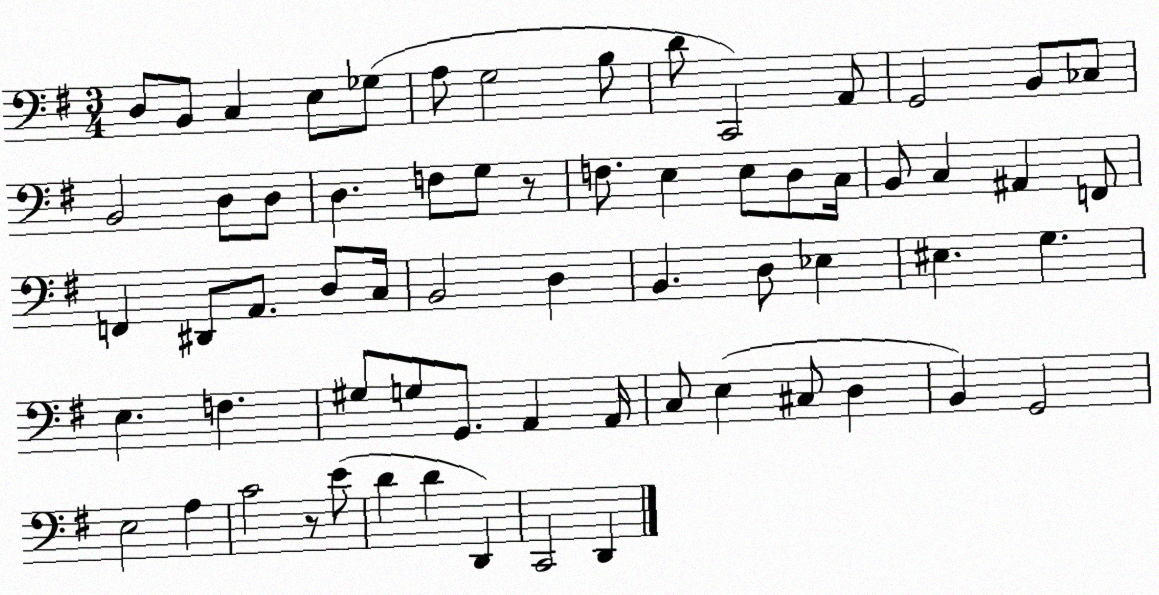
X:1
T:
M:3/4
L:1/8
K:G clef=bass
D, B,, C,2 E, (_G, | A, G,4 B, | D C,,4) A,, | G,,4 B,, _C, |
B,,4 D, D, | D,3 =F, G, z | =F,3/2 E,2 E, D, C,/2 | B,, C,2 ^A,,2 =F,, |
=F,,2 ^D,, A,,3/2 =D, C,/2 | B,,4 D,2 | B,,3 D, _E,2 | ^E,3 G,3 |
E,3 =F,3 | ^G, =G, =G,,3/2 A,,2 A,,/2 | C, (E,2 ^C, D,2 | B,,2) G,,4 |
E,4 A,2 | C4 z (E | D2 D2 D,,2) | C,,4 D,,2 |]